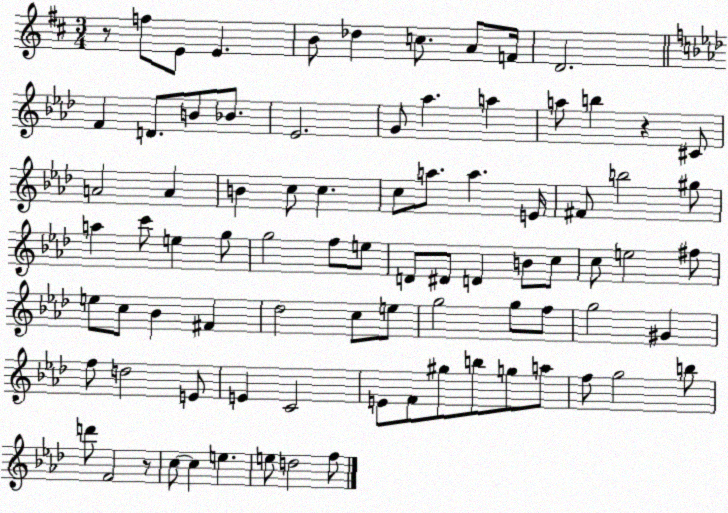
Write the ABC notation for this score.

X:1
T:
M:3/4
L:1/8
K:D
z =f E E3 | B _d2 =c3/2 A =F/2 | D6 ||
K:Fm
F2 =D3/2 =B _B3/2 | E6 | G a3 =a2 | =a =b2 z2 ^C |
=A4 =A2 | =B2 c c3 | c =a3/2 =a3 =E/2 | ^F =b4 ^g |
=a2 c' =e2 g | g4 f =e | =D ^D =D2 =B c | c =e4 ^f |
=e c B2 ^F2 | d4 c =e | g4 g f | g4 ^G2 |
f =d4 =E | =E2 C4 | =E F ^g =b =g =a | f g4 =b |
=d' F4 z | c- c2 =e3 | =e =d4 f |]